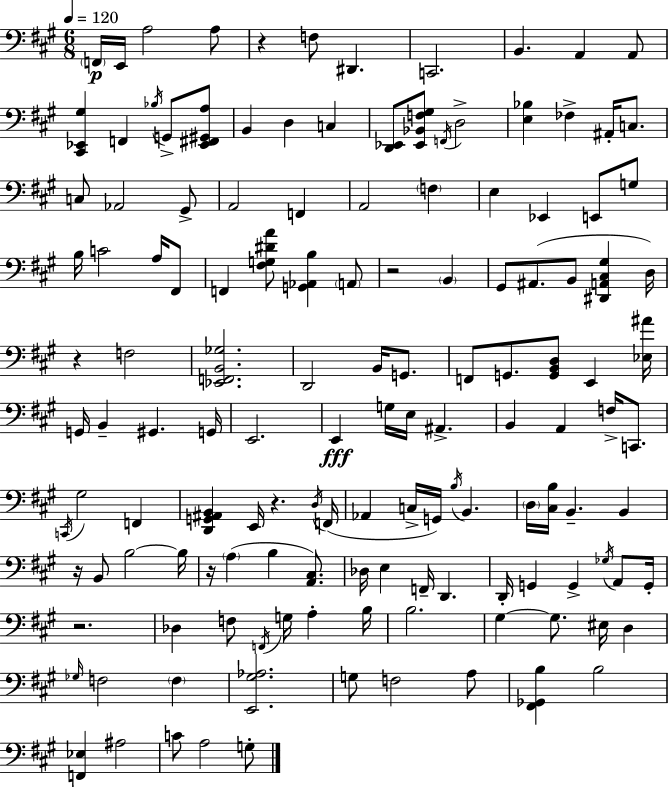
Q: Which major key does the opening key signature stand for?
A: A major